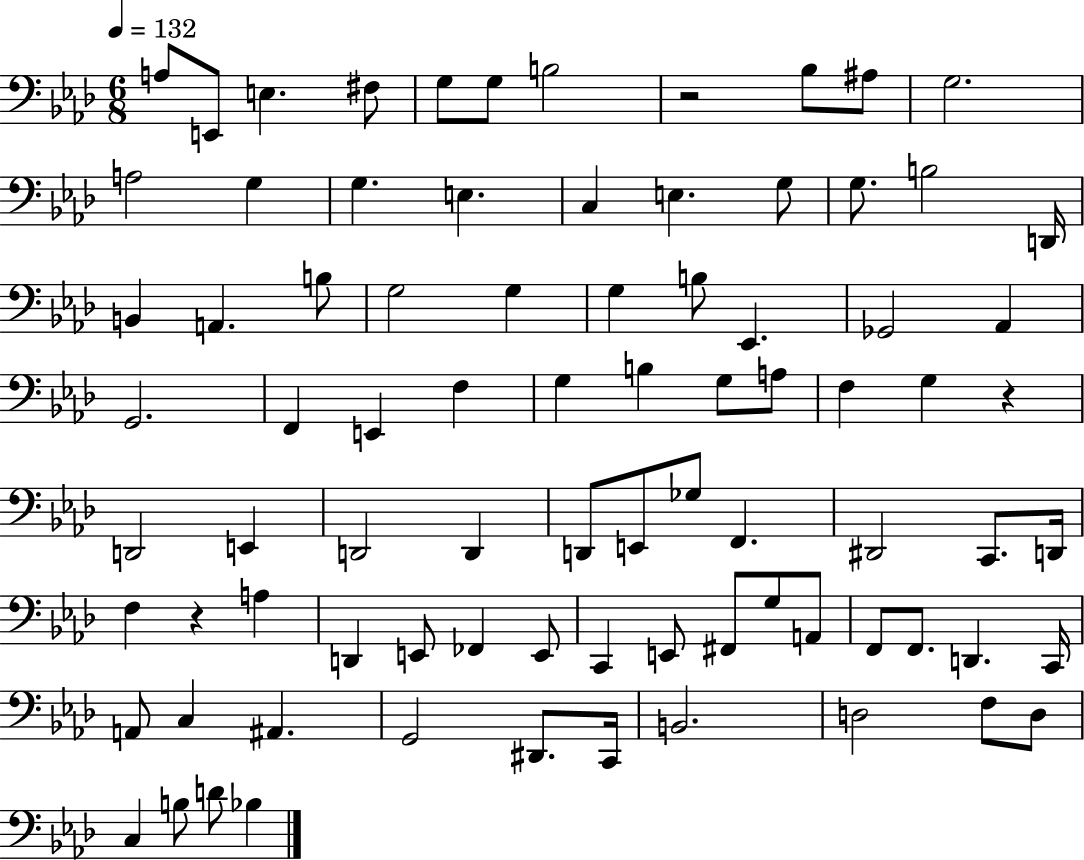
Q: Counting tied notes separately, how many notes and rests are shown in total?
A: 83